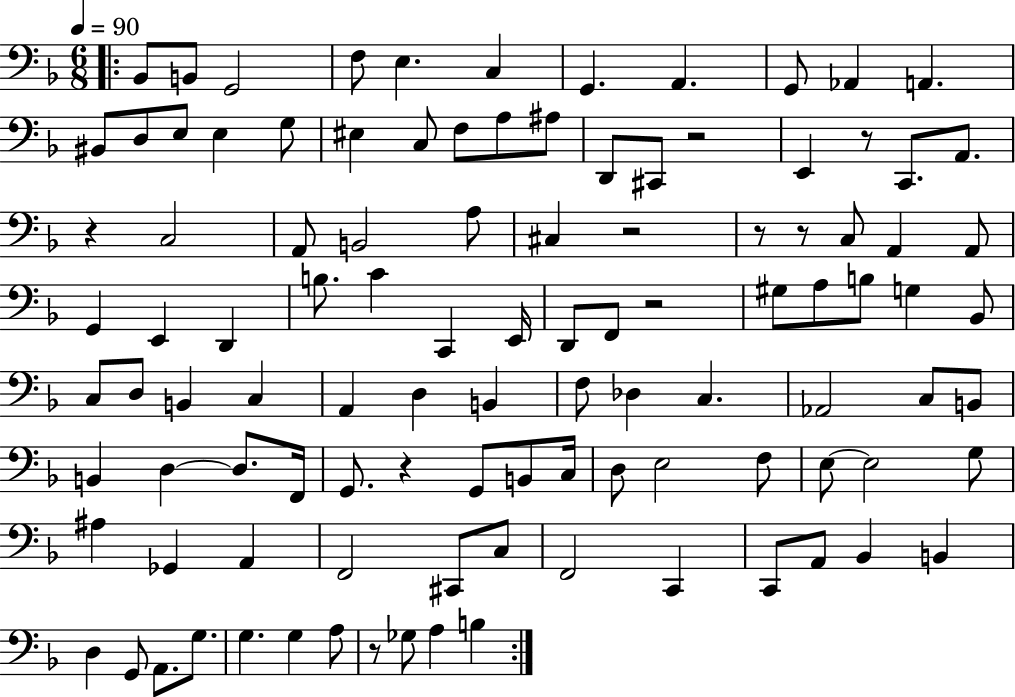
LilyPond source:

{
  \clef bass
  \numericTimeSignature
  \time 6/8
  \key f \major
  \tempo 4 = 90
  \repeat volta 2 { \bar ".|:" bes,8 b,8 g,2 | f8 e4. c4 | g,4. a,4. | g,8 aes,4 a,4. | \break bis,8 d8 e8 e4 g8 | eis4 c8 f8 a8 ais8 | d,8 cis,8 r2 | e,4 r8 c,8. a,8. | \break r4 c2 | a,8 b,2 a8 | cis4 r2 | r8 r8 c8 a,4 a,8 | \break g,4 e,4 d,4 | b8. c'4 c,4 e,16 | d,8 f,8 r2 | gis8 a8 b8 g4 bes,8 | \break c8 d8 b,4 c4 | a,4 d4 b,4 | f8 des4 c4. | aes,2 c8 b,8 | \break b,4 d4~ d8. f,16 | g,8. r4 g,8 b,8 c16 | d8 e2 f8 | e8~ e2 g8 | \break ais4 ges,4 a,4 | f,2 cis,8 c8 | f,2 c,4 | c,8 a,8 bes,4 b,4 | \break d4 g,8 a,8. g8. | g4. g4 a8 | r8 ges8 a4 b4 | }
}